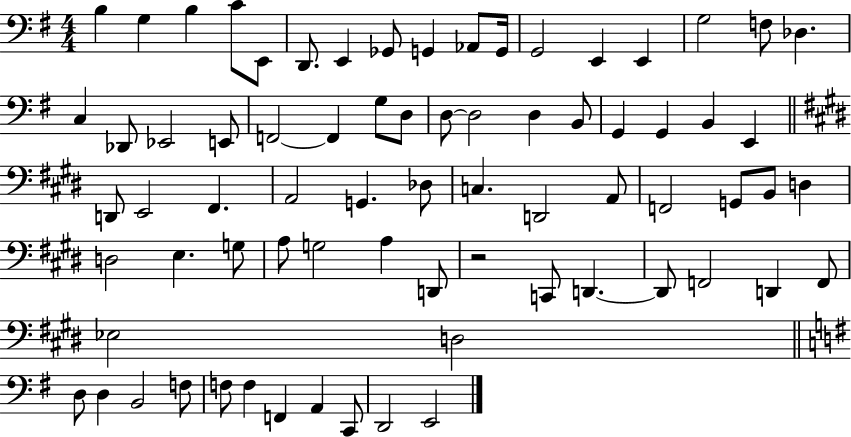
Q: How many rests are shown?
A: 1